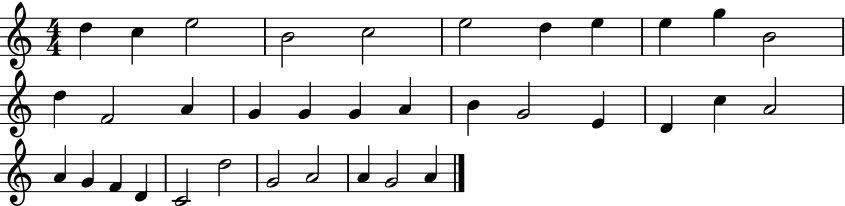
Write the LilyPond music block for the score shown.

{
  \clef treble
  \numericTimeSignature
  \time 4/4
  \key c \major
  d''4 c''4 e''2 | b'2 c''2 | e''2 d''4 e''4 | e''4 g''4 b'2 | \break d''4 f'2 a'4 | g'4 g'4 g'4 a'4 | b'4 g'2 e'4 | d'4 c''4 a'2 | \break a'4 g'4 f'4 d'4 | c'2 d''2 | g'2 a'2 | a'4 g'2 a'4 | \break \bar "|."
}